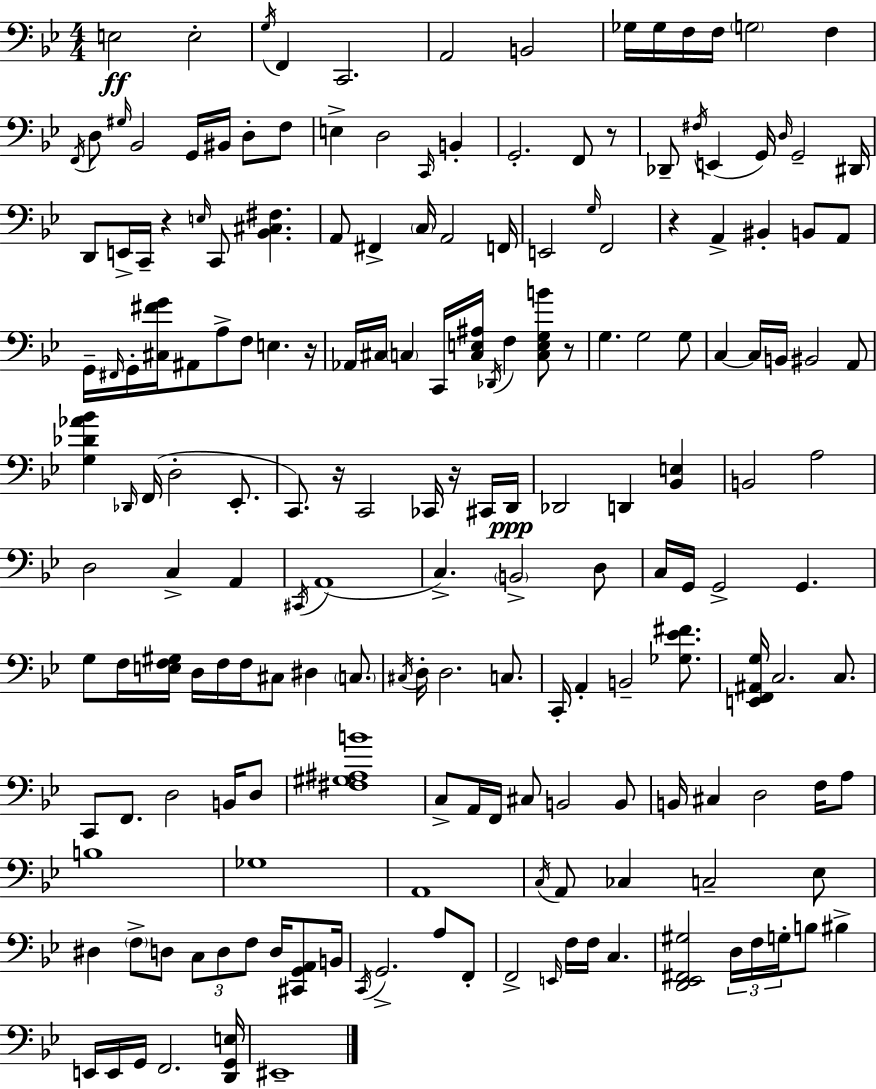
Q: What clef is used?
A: bass